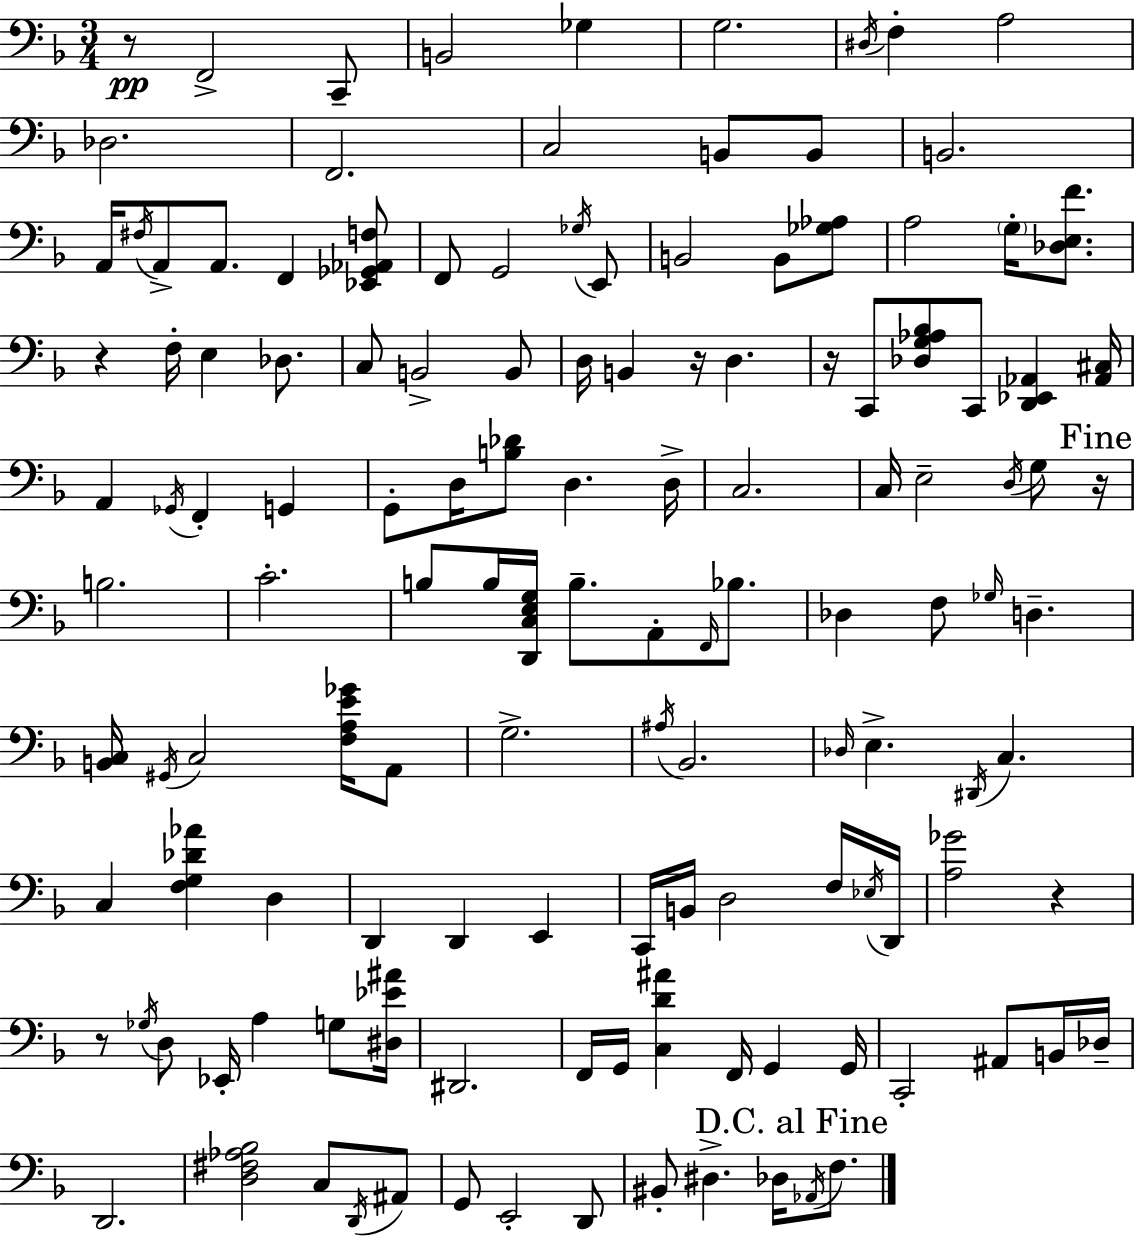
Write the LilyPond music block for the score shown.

{
  \clef bass
  \numericTimeSignature
  \time 3/4
  \key f \major
  r8\pp f,2-> c,8-- | b,2 ges4 | g2. | \acciaccatura { dis16 } f4-. a2 | \break des2. | f,2. | c2 b,8 b,8 | b,2. | \break a,16 \acciaccatura { fis16 } a,8-> a,8. f,4 <ees, ges, aes, f>8 | f,8 g,2 \acciaccatura { ges16 } e,8 | b,2 b,8 <ges aes>8 | a2 \parenthesize g16-. <des e f'>8. | \break r4 f16-. e4 des8. | c8 b,2-> b,8 | d16 b,4 r16 d4. | r16 c,8 <des g aes bes>8 c,8 <d, ees, aes,>4 <aes, cis>16 | \break a,4 \acciaccatura { ges,16 } f,4-. g,4 | g,8-. d16 <b des'>8 d4. d16-> | c2. | c16 e2-- \acciaccatura { d16 } g8 r16 | \break \once \override Score.RehearsalMark.break-visibility = #begin-of-line-invisible \once \override Score.RehearsalMark.self-alignment-X = #RIGHT \mark "Fine" b2. | c'2.-. | b8 b16 <d, c e g>16 b8.-- a,8-. \grace { f,16 } bes8. | des4 f8 \grace { ges16 } d4.-- | \break <b, c>16 \acciaccatura { gis,16 } c2 <f a e' ges'>16 a,8 | g2.-> | \acciaccatura { ais16 } bes,2. | \grace { des16 } e4.-> \acciaccatura { dis,16 } c4. | \break c4 <f g des' aes'>4 d4 | d,4 d,4 e,4 | c,16 b,16 d2 f16 \acciaccatura { ees16 } d,16 | <a ges'>2 r4 | \break r8 \acciaccatura { ges16 } d8 ees,16-. a4 g8 <dis ees' ais'>16 | dis,2. | f,16 g,16 <c d' ais'>4 f,16 g,4 g,16 | c,2-. ais,8 b,16 des16-- | \break d,2. | <d fis aes bes>2 c8 \acciaccatura { d,16 } ais,8 | g,8 e,2-. d,8 | bis,8-. dis4.-> des16 \acciaccatura { aes,16 } f8. | \break \once \override Score.RehearsalMark.break-visibility = #begin-of-line-invisible \once \override Score.RehearsalMark.self-alignment-X = #RIGHT \mark "D.C. al Fine" \bar "|."
}